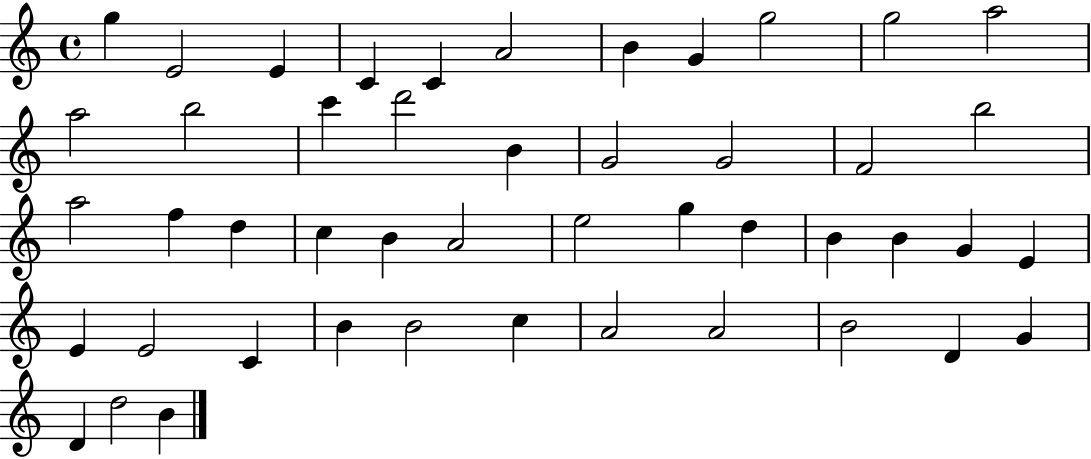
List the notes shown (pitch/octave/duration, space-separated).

G5/q E4/h E4/q C4/q C4/q A4/h B4/q G4/q G5/h G5/h A5/h A5/h B5/h C6/q D6/h B4/q G4/h G4/h F4/h B5/h A5/h F5/q D5/q C5/q B4/q A4/h E5/h G5/q D5/q B4/q B4/q G4/q E4/q E4/q E4/h C4/q B4/q B4/h C5/q A4/h A4/h B4/h D4/q G4/q D4/q D5/h B4/q